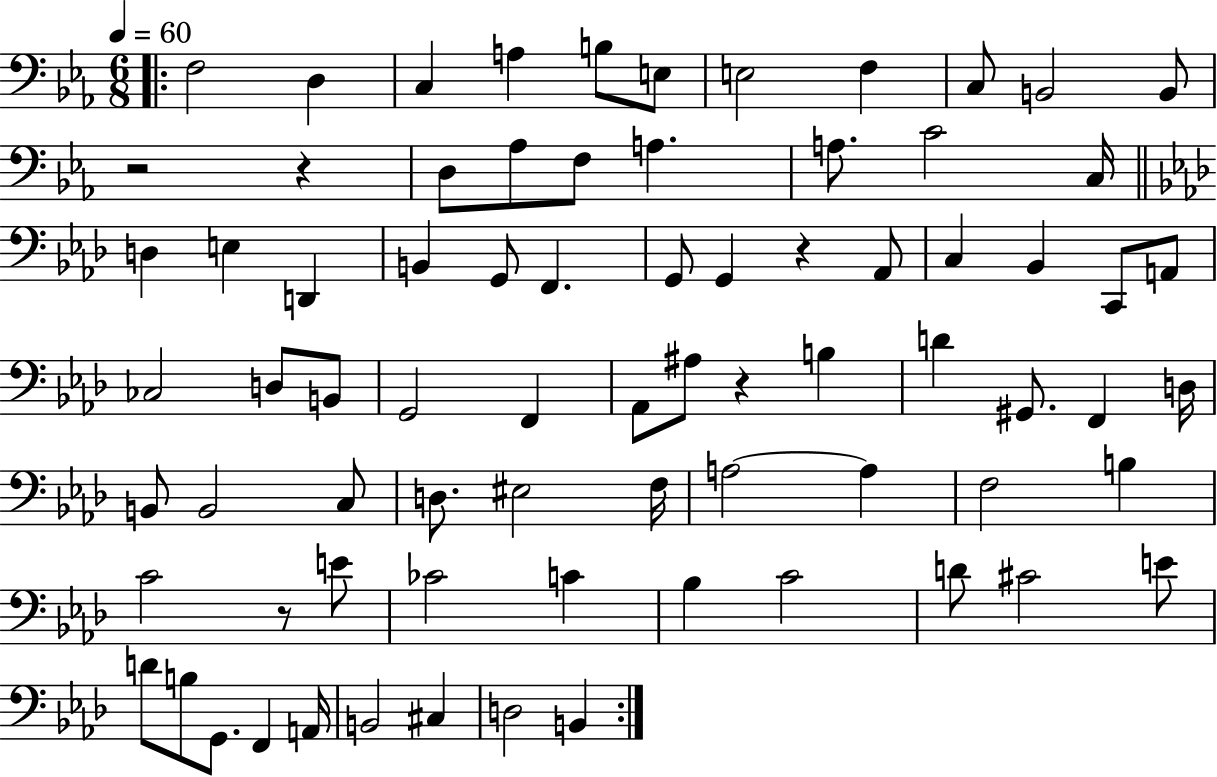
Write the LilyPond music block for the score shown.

{
  \clef bass
  \numericTimeSignature
  \time 6/8
  \key ees \major
  \tempo 4 = 60
  \repeat volta 2 { \bar ".|:" f2 d4 | c4 a4 b8 e8 | e2 f4 | c8 b,2 b,8 | \break r2 r4 | d8 aes8 f8 a4. | a8. c'2 c16 | \bar "||" \break \key f \minor d4 e4 d,4 | b,4 g,8 f,4. | g,8 g,4 r4 aes,8 | c4 bes,4 c,8 a,8 | \break ces2 d8 b,8 | g,2 f,4 | aes,8 ais8 r4 b4 | d'4 gis,8. f,4 d16 | \break b,8 b,2 c8 | d8. eis2 f16 | a2~ a4 | f2 b4 | \break c'2 r8 e'8 | ces'2 c'4 | bes4 c'2 | d'8 cis'2 e'8 | \break d'8 b8 g,8. f,4 a,16 | b,2 cis4 | d2 b,4 | }
}